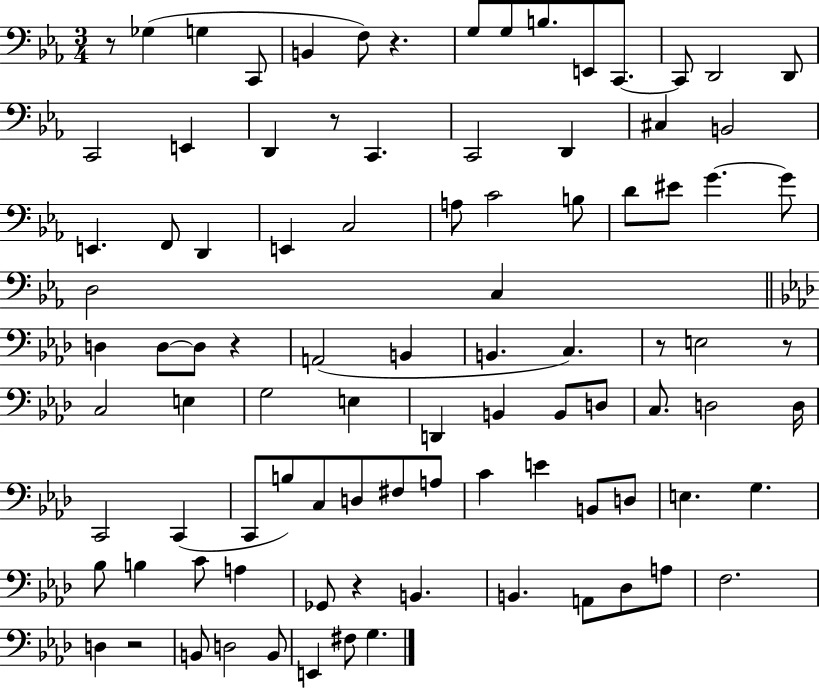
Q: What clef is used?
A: bass